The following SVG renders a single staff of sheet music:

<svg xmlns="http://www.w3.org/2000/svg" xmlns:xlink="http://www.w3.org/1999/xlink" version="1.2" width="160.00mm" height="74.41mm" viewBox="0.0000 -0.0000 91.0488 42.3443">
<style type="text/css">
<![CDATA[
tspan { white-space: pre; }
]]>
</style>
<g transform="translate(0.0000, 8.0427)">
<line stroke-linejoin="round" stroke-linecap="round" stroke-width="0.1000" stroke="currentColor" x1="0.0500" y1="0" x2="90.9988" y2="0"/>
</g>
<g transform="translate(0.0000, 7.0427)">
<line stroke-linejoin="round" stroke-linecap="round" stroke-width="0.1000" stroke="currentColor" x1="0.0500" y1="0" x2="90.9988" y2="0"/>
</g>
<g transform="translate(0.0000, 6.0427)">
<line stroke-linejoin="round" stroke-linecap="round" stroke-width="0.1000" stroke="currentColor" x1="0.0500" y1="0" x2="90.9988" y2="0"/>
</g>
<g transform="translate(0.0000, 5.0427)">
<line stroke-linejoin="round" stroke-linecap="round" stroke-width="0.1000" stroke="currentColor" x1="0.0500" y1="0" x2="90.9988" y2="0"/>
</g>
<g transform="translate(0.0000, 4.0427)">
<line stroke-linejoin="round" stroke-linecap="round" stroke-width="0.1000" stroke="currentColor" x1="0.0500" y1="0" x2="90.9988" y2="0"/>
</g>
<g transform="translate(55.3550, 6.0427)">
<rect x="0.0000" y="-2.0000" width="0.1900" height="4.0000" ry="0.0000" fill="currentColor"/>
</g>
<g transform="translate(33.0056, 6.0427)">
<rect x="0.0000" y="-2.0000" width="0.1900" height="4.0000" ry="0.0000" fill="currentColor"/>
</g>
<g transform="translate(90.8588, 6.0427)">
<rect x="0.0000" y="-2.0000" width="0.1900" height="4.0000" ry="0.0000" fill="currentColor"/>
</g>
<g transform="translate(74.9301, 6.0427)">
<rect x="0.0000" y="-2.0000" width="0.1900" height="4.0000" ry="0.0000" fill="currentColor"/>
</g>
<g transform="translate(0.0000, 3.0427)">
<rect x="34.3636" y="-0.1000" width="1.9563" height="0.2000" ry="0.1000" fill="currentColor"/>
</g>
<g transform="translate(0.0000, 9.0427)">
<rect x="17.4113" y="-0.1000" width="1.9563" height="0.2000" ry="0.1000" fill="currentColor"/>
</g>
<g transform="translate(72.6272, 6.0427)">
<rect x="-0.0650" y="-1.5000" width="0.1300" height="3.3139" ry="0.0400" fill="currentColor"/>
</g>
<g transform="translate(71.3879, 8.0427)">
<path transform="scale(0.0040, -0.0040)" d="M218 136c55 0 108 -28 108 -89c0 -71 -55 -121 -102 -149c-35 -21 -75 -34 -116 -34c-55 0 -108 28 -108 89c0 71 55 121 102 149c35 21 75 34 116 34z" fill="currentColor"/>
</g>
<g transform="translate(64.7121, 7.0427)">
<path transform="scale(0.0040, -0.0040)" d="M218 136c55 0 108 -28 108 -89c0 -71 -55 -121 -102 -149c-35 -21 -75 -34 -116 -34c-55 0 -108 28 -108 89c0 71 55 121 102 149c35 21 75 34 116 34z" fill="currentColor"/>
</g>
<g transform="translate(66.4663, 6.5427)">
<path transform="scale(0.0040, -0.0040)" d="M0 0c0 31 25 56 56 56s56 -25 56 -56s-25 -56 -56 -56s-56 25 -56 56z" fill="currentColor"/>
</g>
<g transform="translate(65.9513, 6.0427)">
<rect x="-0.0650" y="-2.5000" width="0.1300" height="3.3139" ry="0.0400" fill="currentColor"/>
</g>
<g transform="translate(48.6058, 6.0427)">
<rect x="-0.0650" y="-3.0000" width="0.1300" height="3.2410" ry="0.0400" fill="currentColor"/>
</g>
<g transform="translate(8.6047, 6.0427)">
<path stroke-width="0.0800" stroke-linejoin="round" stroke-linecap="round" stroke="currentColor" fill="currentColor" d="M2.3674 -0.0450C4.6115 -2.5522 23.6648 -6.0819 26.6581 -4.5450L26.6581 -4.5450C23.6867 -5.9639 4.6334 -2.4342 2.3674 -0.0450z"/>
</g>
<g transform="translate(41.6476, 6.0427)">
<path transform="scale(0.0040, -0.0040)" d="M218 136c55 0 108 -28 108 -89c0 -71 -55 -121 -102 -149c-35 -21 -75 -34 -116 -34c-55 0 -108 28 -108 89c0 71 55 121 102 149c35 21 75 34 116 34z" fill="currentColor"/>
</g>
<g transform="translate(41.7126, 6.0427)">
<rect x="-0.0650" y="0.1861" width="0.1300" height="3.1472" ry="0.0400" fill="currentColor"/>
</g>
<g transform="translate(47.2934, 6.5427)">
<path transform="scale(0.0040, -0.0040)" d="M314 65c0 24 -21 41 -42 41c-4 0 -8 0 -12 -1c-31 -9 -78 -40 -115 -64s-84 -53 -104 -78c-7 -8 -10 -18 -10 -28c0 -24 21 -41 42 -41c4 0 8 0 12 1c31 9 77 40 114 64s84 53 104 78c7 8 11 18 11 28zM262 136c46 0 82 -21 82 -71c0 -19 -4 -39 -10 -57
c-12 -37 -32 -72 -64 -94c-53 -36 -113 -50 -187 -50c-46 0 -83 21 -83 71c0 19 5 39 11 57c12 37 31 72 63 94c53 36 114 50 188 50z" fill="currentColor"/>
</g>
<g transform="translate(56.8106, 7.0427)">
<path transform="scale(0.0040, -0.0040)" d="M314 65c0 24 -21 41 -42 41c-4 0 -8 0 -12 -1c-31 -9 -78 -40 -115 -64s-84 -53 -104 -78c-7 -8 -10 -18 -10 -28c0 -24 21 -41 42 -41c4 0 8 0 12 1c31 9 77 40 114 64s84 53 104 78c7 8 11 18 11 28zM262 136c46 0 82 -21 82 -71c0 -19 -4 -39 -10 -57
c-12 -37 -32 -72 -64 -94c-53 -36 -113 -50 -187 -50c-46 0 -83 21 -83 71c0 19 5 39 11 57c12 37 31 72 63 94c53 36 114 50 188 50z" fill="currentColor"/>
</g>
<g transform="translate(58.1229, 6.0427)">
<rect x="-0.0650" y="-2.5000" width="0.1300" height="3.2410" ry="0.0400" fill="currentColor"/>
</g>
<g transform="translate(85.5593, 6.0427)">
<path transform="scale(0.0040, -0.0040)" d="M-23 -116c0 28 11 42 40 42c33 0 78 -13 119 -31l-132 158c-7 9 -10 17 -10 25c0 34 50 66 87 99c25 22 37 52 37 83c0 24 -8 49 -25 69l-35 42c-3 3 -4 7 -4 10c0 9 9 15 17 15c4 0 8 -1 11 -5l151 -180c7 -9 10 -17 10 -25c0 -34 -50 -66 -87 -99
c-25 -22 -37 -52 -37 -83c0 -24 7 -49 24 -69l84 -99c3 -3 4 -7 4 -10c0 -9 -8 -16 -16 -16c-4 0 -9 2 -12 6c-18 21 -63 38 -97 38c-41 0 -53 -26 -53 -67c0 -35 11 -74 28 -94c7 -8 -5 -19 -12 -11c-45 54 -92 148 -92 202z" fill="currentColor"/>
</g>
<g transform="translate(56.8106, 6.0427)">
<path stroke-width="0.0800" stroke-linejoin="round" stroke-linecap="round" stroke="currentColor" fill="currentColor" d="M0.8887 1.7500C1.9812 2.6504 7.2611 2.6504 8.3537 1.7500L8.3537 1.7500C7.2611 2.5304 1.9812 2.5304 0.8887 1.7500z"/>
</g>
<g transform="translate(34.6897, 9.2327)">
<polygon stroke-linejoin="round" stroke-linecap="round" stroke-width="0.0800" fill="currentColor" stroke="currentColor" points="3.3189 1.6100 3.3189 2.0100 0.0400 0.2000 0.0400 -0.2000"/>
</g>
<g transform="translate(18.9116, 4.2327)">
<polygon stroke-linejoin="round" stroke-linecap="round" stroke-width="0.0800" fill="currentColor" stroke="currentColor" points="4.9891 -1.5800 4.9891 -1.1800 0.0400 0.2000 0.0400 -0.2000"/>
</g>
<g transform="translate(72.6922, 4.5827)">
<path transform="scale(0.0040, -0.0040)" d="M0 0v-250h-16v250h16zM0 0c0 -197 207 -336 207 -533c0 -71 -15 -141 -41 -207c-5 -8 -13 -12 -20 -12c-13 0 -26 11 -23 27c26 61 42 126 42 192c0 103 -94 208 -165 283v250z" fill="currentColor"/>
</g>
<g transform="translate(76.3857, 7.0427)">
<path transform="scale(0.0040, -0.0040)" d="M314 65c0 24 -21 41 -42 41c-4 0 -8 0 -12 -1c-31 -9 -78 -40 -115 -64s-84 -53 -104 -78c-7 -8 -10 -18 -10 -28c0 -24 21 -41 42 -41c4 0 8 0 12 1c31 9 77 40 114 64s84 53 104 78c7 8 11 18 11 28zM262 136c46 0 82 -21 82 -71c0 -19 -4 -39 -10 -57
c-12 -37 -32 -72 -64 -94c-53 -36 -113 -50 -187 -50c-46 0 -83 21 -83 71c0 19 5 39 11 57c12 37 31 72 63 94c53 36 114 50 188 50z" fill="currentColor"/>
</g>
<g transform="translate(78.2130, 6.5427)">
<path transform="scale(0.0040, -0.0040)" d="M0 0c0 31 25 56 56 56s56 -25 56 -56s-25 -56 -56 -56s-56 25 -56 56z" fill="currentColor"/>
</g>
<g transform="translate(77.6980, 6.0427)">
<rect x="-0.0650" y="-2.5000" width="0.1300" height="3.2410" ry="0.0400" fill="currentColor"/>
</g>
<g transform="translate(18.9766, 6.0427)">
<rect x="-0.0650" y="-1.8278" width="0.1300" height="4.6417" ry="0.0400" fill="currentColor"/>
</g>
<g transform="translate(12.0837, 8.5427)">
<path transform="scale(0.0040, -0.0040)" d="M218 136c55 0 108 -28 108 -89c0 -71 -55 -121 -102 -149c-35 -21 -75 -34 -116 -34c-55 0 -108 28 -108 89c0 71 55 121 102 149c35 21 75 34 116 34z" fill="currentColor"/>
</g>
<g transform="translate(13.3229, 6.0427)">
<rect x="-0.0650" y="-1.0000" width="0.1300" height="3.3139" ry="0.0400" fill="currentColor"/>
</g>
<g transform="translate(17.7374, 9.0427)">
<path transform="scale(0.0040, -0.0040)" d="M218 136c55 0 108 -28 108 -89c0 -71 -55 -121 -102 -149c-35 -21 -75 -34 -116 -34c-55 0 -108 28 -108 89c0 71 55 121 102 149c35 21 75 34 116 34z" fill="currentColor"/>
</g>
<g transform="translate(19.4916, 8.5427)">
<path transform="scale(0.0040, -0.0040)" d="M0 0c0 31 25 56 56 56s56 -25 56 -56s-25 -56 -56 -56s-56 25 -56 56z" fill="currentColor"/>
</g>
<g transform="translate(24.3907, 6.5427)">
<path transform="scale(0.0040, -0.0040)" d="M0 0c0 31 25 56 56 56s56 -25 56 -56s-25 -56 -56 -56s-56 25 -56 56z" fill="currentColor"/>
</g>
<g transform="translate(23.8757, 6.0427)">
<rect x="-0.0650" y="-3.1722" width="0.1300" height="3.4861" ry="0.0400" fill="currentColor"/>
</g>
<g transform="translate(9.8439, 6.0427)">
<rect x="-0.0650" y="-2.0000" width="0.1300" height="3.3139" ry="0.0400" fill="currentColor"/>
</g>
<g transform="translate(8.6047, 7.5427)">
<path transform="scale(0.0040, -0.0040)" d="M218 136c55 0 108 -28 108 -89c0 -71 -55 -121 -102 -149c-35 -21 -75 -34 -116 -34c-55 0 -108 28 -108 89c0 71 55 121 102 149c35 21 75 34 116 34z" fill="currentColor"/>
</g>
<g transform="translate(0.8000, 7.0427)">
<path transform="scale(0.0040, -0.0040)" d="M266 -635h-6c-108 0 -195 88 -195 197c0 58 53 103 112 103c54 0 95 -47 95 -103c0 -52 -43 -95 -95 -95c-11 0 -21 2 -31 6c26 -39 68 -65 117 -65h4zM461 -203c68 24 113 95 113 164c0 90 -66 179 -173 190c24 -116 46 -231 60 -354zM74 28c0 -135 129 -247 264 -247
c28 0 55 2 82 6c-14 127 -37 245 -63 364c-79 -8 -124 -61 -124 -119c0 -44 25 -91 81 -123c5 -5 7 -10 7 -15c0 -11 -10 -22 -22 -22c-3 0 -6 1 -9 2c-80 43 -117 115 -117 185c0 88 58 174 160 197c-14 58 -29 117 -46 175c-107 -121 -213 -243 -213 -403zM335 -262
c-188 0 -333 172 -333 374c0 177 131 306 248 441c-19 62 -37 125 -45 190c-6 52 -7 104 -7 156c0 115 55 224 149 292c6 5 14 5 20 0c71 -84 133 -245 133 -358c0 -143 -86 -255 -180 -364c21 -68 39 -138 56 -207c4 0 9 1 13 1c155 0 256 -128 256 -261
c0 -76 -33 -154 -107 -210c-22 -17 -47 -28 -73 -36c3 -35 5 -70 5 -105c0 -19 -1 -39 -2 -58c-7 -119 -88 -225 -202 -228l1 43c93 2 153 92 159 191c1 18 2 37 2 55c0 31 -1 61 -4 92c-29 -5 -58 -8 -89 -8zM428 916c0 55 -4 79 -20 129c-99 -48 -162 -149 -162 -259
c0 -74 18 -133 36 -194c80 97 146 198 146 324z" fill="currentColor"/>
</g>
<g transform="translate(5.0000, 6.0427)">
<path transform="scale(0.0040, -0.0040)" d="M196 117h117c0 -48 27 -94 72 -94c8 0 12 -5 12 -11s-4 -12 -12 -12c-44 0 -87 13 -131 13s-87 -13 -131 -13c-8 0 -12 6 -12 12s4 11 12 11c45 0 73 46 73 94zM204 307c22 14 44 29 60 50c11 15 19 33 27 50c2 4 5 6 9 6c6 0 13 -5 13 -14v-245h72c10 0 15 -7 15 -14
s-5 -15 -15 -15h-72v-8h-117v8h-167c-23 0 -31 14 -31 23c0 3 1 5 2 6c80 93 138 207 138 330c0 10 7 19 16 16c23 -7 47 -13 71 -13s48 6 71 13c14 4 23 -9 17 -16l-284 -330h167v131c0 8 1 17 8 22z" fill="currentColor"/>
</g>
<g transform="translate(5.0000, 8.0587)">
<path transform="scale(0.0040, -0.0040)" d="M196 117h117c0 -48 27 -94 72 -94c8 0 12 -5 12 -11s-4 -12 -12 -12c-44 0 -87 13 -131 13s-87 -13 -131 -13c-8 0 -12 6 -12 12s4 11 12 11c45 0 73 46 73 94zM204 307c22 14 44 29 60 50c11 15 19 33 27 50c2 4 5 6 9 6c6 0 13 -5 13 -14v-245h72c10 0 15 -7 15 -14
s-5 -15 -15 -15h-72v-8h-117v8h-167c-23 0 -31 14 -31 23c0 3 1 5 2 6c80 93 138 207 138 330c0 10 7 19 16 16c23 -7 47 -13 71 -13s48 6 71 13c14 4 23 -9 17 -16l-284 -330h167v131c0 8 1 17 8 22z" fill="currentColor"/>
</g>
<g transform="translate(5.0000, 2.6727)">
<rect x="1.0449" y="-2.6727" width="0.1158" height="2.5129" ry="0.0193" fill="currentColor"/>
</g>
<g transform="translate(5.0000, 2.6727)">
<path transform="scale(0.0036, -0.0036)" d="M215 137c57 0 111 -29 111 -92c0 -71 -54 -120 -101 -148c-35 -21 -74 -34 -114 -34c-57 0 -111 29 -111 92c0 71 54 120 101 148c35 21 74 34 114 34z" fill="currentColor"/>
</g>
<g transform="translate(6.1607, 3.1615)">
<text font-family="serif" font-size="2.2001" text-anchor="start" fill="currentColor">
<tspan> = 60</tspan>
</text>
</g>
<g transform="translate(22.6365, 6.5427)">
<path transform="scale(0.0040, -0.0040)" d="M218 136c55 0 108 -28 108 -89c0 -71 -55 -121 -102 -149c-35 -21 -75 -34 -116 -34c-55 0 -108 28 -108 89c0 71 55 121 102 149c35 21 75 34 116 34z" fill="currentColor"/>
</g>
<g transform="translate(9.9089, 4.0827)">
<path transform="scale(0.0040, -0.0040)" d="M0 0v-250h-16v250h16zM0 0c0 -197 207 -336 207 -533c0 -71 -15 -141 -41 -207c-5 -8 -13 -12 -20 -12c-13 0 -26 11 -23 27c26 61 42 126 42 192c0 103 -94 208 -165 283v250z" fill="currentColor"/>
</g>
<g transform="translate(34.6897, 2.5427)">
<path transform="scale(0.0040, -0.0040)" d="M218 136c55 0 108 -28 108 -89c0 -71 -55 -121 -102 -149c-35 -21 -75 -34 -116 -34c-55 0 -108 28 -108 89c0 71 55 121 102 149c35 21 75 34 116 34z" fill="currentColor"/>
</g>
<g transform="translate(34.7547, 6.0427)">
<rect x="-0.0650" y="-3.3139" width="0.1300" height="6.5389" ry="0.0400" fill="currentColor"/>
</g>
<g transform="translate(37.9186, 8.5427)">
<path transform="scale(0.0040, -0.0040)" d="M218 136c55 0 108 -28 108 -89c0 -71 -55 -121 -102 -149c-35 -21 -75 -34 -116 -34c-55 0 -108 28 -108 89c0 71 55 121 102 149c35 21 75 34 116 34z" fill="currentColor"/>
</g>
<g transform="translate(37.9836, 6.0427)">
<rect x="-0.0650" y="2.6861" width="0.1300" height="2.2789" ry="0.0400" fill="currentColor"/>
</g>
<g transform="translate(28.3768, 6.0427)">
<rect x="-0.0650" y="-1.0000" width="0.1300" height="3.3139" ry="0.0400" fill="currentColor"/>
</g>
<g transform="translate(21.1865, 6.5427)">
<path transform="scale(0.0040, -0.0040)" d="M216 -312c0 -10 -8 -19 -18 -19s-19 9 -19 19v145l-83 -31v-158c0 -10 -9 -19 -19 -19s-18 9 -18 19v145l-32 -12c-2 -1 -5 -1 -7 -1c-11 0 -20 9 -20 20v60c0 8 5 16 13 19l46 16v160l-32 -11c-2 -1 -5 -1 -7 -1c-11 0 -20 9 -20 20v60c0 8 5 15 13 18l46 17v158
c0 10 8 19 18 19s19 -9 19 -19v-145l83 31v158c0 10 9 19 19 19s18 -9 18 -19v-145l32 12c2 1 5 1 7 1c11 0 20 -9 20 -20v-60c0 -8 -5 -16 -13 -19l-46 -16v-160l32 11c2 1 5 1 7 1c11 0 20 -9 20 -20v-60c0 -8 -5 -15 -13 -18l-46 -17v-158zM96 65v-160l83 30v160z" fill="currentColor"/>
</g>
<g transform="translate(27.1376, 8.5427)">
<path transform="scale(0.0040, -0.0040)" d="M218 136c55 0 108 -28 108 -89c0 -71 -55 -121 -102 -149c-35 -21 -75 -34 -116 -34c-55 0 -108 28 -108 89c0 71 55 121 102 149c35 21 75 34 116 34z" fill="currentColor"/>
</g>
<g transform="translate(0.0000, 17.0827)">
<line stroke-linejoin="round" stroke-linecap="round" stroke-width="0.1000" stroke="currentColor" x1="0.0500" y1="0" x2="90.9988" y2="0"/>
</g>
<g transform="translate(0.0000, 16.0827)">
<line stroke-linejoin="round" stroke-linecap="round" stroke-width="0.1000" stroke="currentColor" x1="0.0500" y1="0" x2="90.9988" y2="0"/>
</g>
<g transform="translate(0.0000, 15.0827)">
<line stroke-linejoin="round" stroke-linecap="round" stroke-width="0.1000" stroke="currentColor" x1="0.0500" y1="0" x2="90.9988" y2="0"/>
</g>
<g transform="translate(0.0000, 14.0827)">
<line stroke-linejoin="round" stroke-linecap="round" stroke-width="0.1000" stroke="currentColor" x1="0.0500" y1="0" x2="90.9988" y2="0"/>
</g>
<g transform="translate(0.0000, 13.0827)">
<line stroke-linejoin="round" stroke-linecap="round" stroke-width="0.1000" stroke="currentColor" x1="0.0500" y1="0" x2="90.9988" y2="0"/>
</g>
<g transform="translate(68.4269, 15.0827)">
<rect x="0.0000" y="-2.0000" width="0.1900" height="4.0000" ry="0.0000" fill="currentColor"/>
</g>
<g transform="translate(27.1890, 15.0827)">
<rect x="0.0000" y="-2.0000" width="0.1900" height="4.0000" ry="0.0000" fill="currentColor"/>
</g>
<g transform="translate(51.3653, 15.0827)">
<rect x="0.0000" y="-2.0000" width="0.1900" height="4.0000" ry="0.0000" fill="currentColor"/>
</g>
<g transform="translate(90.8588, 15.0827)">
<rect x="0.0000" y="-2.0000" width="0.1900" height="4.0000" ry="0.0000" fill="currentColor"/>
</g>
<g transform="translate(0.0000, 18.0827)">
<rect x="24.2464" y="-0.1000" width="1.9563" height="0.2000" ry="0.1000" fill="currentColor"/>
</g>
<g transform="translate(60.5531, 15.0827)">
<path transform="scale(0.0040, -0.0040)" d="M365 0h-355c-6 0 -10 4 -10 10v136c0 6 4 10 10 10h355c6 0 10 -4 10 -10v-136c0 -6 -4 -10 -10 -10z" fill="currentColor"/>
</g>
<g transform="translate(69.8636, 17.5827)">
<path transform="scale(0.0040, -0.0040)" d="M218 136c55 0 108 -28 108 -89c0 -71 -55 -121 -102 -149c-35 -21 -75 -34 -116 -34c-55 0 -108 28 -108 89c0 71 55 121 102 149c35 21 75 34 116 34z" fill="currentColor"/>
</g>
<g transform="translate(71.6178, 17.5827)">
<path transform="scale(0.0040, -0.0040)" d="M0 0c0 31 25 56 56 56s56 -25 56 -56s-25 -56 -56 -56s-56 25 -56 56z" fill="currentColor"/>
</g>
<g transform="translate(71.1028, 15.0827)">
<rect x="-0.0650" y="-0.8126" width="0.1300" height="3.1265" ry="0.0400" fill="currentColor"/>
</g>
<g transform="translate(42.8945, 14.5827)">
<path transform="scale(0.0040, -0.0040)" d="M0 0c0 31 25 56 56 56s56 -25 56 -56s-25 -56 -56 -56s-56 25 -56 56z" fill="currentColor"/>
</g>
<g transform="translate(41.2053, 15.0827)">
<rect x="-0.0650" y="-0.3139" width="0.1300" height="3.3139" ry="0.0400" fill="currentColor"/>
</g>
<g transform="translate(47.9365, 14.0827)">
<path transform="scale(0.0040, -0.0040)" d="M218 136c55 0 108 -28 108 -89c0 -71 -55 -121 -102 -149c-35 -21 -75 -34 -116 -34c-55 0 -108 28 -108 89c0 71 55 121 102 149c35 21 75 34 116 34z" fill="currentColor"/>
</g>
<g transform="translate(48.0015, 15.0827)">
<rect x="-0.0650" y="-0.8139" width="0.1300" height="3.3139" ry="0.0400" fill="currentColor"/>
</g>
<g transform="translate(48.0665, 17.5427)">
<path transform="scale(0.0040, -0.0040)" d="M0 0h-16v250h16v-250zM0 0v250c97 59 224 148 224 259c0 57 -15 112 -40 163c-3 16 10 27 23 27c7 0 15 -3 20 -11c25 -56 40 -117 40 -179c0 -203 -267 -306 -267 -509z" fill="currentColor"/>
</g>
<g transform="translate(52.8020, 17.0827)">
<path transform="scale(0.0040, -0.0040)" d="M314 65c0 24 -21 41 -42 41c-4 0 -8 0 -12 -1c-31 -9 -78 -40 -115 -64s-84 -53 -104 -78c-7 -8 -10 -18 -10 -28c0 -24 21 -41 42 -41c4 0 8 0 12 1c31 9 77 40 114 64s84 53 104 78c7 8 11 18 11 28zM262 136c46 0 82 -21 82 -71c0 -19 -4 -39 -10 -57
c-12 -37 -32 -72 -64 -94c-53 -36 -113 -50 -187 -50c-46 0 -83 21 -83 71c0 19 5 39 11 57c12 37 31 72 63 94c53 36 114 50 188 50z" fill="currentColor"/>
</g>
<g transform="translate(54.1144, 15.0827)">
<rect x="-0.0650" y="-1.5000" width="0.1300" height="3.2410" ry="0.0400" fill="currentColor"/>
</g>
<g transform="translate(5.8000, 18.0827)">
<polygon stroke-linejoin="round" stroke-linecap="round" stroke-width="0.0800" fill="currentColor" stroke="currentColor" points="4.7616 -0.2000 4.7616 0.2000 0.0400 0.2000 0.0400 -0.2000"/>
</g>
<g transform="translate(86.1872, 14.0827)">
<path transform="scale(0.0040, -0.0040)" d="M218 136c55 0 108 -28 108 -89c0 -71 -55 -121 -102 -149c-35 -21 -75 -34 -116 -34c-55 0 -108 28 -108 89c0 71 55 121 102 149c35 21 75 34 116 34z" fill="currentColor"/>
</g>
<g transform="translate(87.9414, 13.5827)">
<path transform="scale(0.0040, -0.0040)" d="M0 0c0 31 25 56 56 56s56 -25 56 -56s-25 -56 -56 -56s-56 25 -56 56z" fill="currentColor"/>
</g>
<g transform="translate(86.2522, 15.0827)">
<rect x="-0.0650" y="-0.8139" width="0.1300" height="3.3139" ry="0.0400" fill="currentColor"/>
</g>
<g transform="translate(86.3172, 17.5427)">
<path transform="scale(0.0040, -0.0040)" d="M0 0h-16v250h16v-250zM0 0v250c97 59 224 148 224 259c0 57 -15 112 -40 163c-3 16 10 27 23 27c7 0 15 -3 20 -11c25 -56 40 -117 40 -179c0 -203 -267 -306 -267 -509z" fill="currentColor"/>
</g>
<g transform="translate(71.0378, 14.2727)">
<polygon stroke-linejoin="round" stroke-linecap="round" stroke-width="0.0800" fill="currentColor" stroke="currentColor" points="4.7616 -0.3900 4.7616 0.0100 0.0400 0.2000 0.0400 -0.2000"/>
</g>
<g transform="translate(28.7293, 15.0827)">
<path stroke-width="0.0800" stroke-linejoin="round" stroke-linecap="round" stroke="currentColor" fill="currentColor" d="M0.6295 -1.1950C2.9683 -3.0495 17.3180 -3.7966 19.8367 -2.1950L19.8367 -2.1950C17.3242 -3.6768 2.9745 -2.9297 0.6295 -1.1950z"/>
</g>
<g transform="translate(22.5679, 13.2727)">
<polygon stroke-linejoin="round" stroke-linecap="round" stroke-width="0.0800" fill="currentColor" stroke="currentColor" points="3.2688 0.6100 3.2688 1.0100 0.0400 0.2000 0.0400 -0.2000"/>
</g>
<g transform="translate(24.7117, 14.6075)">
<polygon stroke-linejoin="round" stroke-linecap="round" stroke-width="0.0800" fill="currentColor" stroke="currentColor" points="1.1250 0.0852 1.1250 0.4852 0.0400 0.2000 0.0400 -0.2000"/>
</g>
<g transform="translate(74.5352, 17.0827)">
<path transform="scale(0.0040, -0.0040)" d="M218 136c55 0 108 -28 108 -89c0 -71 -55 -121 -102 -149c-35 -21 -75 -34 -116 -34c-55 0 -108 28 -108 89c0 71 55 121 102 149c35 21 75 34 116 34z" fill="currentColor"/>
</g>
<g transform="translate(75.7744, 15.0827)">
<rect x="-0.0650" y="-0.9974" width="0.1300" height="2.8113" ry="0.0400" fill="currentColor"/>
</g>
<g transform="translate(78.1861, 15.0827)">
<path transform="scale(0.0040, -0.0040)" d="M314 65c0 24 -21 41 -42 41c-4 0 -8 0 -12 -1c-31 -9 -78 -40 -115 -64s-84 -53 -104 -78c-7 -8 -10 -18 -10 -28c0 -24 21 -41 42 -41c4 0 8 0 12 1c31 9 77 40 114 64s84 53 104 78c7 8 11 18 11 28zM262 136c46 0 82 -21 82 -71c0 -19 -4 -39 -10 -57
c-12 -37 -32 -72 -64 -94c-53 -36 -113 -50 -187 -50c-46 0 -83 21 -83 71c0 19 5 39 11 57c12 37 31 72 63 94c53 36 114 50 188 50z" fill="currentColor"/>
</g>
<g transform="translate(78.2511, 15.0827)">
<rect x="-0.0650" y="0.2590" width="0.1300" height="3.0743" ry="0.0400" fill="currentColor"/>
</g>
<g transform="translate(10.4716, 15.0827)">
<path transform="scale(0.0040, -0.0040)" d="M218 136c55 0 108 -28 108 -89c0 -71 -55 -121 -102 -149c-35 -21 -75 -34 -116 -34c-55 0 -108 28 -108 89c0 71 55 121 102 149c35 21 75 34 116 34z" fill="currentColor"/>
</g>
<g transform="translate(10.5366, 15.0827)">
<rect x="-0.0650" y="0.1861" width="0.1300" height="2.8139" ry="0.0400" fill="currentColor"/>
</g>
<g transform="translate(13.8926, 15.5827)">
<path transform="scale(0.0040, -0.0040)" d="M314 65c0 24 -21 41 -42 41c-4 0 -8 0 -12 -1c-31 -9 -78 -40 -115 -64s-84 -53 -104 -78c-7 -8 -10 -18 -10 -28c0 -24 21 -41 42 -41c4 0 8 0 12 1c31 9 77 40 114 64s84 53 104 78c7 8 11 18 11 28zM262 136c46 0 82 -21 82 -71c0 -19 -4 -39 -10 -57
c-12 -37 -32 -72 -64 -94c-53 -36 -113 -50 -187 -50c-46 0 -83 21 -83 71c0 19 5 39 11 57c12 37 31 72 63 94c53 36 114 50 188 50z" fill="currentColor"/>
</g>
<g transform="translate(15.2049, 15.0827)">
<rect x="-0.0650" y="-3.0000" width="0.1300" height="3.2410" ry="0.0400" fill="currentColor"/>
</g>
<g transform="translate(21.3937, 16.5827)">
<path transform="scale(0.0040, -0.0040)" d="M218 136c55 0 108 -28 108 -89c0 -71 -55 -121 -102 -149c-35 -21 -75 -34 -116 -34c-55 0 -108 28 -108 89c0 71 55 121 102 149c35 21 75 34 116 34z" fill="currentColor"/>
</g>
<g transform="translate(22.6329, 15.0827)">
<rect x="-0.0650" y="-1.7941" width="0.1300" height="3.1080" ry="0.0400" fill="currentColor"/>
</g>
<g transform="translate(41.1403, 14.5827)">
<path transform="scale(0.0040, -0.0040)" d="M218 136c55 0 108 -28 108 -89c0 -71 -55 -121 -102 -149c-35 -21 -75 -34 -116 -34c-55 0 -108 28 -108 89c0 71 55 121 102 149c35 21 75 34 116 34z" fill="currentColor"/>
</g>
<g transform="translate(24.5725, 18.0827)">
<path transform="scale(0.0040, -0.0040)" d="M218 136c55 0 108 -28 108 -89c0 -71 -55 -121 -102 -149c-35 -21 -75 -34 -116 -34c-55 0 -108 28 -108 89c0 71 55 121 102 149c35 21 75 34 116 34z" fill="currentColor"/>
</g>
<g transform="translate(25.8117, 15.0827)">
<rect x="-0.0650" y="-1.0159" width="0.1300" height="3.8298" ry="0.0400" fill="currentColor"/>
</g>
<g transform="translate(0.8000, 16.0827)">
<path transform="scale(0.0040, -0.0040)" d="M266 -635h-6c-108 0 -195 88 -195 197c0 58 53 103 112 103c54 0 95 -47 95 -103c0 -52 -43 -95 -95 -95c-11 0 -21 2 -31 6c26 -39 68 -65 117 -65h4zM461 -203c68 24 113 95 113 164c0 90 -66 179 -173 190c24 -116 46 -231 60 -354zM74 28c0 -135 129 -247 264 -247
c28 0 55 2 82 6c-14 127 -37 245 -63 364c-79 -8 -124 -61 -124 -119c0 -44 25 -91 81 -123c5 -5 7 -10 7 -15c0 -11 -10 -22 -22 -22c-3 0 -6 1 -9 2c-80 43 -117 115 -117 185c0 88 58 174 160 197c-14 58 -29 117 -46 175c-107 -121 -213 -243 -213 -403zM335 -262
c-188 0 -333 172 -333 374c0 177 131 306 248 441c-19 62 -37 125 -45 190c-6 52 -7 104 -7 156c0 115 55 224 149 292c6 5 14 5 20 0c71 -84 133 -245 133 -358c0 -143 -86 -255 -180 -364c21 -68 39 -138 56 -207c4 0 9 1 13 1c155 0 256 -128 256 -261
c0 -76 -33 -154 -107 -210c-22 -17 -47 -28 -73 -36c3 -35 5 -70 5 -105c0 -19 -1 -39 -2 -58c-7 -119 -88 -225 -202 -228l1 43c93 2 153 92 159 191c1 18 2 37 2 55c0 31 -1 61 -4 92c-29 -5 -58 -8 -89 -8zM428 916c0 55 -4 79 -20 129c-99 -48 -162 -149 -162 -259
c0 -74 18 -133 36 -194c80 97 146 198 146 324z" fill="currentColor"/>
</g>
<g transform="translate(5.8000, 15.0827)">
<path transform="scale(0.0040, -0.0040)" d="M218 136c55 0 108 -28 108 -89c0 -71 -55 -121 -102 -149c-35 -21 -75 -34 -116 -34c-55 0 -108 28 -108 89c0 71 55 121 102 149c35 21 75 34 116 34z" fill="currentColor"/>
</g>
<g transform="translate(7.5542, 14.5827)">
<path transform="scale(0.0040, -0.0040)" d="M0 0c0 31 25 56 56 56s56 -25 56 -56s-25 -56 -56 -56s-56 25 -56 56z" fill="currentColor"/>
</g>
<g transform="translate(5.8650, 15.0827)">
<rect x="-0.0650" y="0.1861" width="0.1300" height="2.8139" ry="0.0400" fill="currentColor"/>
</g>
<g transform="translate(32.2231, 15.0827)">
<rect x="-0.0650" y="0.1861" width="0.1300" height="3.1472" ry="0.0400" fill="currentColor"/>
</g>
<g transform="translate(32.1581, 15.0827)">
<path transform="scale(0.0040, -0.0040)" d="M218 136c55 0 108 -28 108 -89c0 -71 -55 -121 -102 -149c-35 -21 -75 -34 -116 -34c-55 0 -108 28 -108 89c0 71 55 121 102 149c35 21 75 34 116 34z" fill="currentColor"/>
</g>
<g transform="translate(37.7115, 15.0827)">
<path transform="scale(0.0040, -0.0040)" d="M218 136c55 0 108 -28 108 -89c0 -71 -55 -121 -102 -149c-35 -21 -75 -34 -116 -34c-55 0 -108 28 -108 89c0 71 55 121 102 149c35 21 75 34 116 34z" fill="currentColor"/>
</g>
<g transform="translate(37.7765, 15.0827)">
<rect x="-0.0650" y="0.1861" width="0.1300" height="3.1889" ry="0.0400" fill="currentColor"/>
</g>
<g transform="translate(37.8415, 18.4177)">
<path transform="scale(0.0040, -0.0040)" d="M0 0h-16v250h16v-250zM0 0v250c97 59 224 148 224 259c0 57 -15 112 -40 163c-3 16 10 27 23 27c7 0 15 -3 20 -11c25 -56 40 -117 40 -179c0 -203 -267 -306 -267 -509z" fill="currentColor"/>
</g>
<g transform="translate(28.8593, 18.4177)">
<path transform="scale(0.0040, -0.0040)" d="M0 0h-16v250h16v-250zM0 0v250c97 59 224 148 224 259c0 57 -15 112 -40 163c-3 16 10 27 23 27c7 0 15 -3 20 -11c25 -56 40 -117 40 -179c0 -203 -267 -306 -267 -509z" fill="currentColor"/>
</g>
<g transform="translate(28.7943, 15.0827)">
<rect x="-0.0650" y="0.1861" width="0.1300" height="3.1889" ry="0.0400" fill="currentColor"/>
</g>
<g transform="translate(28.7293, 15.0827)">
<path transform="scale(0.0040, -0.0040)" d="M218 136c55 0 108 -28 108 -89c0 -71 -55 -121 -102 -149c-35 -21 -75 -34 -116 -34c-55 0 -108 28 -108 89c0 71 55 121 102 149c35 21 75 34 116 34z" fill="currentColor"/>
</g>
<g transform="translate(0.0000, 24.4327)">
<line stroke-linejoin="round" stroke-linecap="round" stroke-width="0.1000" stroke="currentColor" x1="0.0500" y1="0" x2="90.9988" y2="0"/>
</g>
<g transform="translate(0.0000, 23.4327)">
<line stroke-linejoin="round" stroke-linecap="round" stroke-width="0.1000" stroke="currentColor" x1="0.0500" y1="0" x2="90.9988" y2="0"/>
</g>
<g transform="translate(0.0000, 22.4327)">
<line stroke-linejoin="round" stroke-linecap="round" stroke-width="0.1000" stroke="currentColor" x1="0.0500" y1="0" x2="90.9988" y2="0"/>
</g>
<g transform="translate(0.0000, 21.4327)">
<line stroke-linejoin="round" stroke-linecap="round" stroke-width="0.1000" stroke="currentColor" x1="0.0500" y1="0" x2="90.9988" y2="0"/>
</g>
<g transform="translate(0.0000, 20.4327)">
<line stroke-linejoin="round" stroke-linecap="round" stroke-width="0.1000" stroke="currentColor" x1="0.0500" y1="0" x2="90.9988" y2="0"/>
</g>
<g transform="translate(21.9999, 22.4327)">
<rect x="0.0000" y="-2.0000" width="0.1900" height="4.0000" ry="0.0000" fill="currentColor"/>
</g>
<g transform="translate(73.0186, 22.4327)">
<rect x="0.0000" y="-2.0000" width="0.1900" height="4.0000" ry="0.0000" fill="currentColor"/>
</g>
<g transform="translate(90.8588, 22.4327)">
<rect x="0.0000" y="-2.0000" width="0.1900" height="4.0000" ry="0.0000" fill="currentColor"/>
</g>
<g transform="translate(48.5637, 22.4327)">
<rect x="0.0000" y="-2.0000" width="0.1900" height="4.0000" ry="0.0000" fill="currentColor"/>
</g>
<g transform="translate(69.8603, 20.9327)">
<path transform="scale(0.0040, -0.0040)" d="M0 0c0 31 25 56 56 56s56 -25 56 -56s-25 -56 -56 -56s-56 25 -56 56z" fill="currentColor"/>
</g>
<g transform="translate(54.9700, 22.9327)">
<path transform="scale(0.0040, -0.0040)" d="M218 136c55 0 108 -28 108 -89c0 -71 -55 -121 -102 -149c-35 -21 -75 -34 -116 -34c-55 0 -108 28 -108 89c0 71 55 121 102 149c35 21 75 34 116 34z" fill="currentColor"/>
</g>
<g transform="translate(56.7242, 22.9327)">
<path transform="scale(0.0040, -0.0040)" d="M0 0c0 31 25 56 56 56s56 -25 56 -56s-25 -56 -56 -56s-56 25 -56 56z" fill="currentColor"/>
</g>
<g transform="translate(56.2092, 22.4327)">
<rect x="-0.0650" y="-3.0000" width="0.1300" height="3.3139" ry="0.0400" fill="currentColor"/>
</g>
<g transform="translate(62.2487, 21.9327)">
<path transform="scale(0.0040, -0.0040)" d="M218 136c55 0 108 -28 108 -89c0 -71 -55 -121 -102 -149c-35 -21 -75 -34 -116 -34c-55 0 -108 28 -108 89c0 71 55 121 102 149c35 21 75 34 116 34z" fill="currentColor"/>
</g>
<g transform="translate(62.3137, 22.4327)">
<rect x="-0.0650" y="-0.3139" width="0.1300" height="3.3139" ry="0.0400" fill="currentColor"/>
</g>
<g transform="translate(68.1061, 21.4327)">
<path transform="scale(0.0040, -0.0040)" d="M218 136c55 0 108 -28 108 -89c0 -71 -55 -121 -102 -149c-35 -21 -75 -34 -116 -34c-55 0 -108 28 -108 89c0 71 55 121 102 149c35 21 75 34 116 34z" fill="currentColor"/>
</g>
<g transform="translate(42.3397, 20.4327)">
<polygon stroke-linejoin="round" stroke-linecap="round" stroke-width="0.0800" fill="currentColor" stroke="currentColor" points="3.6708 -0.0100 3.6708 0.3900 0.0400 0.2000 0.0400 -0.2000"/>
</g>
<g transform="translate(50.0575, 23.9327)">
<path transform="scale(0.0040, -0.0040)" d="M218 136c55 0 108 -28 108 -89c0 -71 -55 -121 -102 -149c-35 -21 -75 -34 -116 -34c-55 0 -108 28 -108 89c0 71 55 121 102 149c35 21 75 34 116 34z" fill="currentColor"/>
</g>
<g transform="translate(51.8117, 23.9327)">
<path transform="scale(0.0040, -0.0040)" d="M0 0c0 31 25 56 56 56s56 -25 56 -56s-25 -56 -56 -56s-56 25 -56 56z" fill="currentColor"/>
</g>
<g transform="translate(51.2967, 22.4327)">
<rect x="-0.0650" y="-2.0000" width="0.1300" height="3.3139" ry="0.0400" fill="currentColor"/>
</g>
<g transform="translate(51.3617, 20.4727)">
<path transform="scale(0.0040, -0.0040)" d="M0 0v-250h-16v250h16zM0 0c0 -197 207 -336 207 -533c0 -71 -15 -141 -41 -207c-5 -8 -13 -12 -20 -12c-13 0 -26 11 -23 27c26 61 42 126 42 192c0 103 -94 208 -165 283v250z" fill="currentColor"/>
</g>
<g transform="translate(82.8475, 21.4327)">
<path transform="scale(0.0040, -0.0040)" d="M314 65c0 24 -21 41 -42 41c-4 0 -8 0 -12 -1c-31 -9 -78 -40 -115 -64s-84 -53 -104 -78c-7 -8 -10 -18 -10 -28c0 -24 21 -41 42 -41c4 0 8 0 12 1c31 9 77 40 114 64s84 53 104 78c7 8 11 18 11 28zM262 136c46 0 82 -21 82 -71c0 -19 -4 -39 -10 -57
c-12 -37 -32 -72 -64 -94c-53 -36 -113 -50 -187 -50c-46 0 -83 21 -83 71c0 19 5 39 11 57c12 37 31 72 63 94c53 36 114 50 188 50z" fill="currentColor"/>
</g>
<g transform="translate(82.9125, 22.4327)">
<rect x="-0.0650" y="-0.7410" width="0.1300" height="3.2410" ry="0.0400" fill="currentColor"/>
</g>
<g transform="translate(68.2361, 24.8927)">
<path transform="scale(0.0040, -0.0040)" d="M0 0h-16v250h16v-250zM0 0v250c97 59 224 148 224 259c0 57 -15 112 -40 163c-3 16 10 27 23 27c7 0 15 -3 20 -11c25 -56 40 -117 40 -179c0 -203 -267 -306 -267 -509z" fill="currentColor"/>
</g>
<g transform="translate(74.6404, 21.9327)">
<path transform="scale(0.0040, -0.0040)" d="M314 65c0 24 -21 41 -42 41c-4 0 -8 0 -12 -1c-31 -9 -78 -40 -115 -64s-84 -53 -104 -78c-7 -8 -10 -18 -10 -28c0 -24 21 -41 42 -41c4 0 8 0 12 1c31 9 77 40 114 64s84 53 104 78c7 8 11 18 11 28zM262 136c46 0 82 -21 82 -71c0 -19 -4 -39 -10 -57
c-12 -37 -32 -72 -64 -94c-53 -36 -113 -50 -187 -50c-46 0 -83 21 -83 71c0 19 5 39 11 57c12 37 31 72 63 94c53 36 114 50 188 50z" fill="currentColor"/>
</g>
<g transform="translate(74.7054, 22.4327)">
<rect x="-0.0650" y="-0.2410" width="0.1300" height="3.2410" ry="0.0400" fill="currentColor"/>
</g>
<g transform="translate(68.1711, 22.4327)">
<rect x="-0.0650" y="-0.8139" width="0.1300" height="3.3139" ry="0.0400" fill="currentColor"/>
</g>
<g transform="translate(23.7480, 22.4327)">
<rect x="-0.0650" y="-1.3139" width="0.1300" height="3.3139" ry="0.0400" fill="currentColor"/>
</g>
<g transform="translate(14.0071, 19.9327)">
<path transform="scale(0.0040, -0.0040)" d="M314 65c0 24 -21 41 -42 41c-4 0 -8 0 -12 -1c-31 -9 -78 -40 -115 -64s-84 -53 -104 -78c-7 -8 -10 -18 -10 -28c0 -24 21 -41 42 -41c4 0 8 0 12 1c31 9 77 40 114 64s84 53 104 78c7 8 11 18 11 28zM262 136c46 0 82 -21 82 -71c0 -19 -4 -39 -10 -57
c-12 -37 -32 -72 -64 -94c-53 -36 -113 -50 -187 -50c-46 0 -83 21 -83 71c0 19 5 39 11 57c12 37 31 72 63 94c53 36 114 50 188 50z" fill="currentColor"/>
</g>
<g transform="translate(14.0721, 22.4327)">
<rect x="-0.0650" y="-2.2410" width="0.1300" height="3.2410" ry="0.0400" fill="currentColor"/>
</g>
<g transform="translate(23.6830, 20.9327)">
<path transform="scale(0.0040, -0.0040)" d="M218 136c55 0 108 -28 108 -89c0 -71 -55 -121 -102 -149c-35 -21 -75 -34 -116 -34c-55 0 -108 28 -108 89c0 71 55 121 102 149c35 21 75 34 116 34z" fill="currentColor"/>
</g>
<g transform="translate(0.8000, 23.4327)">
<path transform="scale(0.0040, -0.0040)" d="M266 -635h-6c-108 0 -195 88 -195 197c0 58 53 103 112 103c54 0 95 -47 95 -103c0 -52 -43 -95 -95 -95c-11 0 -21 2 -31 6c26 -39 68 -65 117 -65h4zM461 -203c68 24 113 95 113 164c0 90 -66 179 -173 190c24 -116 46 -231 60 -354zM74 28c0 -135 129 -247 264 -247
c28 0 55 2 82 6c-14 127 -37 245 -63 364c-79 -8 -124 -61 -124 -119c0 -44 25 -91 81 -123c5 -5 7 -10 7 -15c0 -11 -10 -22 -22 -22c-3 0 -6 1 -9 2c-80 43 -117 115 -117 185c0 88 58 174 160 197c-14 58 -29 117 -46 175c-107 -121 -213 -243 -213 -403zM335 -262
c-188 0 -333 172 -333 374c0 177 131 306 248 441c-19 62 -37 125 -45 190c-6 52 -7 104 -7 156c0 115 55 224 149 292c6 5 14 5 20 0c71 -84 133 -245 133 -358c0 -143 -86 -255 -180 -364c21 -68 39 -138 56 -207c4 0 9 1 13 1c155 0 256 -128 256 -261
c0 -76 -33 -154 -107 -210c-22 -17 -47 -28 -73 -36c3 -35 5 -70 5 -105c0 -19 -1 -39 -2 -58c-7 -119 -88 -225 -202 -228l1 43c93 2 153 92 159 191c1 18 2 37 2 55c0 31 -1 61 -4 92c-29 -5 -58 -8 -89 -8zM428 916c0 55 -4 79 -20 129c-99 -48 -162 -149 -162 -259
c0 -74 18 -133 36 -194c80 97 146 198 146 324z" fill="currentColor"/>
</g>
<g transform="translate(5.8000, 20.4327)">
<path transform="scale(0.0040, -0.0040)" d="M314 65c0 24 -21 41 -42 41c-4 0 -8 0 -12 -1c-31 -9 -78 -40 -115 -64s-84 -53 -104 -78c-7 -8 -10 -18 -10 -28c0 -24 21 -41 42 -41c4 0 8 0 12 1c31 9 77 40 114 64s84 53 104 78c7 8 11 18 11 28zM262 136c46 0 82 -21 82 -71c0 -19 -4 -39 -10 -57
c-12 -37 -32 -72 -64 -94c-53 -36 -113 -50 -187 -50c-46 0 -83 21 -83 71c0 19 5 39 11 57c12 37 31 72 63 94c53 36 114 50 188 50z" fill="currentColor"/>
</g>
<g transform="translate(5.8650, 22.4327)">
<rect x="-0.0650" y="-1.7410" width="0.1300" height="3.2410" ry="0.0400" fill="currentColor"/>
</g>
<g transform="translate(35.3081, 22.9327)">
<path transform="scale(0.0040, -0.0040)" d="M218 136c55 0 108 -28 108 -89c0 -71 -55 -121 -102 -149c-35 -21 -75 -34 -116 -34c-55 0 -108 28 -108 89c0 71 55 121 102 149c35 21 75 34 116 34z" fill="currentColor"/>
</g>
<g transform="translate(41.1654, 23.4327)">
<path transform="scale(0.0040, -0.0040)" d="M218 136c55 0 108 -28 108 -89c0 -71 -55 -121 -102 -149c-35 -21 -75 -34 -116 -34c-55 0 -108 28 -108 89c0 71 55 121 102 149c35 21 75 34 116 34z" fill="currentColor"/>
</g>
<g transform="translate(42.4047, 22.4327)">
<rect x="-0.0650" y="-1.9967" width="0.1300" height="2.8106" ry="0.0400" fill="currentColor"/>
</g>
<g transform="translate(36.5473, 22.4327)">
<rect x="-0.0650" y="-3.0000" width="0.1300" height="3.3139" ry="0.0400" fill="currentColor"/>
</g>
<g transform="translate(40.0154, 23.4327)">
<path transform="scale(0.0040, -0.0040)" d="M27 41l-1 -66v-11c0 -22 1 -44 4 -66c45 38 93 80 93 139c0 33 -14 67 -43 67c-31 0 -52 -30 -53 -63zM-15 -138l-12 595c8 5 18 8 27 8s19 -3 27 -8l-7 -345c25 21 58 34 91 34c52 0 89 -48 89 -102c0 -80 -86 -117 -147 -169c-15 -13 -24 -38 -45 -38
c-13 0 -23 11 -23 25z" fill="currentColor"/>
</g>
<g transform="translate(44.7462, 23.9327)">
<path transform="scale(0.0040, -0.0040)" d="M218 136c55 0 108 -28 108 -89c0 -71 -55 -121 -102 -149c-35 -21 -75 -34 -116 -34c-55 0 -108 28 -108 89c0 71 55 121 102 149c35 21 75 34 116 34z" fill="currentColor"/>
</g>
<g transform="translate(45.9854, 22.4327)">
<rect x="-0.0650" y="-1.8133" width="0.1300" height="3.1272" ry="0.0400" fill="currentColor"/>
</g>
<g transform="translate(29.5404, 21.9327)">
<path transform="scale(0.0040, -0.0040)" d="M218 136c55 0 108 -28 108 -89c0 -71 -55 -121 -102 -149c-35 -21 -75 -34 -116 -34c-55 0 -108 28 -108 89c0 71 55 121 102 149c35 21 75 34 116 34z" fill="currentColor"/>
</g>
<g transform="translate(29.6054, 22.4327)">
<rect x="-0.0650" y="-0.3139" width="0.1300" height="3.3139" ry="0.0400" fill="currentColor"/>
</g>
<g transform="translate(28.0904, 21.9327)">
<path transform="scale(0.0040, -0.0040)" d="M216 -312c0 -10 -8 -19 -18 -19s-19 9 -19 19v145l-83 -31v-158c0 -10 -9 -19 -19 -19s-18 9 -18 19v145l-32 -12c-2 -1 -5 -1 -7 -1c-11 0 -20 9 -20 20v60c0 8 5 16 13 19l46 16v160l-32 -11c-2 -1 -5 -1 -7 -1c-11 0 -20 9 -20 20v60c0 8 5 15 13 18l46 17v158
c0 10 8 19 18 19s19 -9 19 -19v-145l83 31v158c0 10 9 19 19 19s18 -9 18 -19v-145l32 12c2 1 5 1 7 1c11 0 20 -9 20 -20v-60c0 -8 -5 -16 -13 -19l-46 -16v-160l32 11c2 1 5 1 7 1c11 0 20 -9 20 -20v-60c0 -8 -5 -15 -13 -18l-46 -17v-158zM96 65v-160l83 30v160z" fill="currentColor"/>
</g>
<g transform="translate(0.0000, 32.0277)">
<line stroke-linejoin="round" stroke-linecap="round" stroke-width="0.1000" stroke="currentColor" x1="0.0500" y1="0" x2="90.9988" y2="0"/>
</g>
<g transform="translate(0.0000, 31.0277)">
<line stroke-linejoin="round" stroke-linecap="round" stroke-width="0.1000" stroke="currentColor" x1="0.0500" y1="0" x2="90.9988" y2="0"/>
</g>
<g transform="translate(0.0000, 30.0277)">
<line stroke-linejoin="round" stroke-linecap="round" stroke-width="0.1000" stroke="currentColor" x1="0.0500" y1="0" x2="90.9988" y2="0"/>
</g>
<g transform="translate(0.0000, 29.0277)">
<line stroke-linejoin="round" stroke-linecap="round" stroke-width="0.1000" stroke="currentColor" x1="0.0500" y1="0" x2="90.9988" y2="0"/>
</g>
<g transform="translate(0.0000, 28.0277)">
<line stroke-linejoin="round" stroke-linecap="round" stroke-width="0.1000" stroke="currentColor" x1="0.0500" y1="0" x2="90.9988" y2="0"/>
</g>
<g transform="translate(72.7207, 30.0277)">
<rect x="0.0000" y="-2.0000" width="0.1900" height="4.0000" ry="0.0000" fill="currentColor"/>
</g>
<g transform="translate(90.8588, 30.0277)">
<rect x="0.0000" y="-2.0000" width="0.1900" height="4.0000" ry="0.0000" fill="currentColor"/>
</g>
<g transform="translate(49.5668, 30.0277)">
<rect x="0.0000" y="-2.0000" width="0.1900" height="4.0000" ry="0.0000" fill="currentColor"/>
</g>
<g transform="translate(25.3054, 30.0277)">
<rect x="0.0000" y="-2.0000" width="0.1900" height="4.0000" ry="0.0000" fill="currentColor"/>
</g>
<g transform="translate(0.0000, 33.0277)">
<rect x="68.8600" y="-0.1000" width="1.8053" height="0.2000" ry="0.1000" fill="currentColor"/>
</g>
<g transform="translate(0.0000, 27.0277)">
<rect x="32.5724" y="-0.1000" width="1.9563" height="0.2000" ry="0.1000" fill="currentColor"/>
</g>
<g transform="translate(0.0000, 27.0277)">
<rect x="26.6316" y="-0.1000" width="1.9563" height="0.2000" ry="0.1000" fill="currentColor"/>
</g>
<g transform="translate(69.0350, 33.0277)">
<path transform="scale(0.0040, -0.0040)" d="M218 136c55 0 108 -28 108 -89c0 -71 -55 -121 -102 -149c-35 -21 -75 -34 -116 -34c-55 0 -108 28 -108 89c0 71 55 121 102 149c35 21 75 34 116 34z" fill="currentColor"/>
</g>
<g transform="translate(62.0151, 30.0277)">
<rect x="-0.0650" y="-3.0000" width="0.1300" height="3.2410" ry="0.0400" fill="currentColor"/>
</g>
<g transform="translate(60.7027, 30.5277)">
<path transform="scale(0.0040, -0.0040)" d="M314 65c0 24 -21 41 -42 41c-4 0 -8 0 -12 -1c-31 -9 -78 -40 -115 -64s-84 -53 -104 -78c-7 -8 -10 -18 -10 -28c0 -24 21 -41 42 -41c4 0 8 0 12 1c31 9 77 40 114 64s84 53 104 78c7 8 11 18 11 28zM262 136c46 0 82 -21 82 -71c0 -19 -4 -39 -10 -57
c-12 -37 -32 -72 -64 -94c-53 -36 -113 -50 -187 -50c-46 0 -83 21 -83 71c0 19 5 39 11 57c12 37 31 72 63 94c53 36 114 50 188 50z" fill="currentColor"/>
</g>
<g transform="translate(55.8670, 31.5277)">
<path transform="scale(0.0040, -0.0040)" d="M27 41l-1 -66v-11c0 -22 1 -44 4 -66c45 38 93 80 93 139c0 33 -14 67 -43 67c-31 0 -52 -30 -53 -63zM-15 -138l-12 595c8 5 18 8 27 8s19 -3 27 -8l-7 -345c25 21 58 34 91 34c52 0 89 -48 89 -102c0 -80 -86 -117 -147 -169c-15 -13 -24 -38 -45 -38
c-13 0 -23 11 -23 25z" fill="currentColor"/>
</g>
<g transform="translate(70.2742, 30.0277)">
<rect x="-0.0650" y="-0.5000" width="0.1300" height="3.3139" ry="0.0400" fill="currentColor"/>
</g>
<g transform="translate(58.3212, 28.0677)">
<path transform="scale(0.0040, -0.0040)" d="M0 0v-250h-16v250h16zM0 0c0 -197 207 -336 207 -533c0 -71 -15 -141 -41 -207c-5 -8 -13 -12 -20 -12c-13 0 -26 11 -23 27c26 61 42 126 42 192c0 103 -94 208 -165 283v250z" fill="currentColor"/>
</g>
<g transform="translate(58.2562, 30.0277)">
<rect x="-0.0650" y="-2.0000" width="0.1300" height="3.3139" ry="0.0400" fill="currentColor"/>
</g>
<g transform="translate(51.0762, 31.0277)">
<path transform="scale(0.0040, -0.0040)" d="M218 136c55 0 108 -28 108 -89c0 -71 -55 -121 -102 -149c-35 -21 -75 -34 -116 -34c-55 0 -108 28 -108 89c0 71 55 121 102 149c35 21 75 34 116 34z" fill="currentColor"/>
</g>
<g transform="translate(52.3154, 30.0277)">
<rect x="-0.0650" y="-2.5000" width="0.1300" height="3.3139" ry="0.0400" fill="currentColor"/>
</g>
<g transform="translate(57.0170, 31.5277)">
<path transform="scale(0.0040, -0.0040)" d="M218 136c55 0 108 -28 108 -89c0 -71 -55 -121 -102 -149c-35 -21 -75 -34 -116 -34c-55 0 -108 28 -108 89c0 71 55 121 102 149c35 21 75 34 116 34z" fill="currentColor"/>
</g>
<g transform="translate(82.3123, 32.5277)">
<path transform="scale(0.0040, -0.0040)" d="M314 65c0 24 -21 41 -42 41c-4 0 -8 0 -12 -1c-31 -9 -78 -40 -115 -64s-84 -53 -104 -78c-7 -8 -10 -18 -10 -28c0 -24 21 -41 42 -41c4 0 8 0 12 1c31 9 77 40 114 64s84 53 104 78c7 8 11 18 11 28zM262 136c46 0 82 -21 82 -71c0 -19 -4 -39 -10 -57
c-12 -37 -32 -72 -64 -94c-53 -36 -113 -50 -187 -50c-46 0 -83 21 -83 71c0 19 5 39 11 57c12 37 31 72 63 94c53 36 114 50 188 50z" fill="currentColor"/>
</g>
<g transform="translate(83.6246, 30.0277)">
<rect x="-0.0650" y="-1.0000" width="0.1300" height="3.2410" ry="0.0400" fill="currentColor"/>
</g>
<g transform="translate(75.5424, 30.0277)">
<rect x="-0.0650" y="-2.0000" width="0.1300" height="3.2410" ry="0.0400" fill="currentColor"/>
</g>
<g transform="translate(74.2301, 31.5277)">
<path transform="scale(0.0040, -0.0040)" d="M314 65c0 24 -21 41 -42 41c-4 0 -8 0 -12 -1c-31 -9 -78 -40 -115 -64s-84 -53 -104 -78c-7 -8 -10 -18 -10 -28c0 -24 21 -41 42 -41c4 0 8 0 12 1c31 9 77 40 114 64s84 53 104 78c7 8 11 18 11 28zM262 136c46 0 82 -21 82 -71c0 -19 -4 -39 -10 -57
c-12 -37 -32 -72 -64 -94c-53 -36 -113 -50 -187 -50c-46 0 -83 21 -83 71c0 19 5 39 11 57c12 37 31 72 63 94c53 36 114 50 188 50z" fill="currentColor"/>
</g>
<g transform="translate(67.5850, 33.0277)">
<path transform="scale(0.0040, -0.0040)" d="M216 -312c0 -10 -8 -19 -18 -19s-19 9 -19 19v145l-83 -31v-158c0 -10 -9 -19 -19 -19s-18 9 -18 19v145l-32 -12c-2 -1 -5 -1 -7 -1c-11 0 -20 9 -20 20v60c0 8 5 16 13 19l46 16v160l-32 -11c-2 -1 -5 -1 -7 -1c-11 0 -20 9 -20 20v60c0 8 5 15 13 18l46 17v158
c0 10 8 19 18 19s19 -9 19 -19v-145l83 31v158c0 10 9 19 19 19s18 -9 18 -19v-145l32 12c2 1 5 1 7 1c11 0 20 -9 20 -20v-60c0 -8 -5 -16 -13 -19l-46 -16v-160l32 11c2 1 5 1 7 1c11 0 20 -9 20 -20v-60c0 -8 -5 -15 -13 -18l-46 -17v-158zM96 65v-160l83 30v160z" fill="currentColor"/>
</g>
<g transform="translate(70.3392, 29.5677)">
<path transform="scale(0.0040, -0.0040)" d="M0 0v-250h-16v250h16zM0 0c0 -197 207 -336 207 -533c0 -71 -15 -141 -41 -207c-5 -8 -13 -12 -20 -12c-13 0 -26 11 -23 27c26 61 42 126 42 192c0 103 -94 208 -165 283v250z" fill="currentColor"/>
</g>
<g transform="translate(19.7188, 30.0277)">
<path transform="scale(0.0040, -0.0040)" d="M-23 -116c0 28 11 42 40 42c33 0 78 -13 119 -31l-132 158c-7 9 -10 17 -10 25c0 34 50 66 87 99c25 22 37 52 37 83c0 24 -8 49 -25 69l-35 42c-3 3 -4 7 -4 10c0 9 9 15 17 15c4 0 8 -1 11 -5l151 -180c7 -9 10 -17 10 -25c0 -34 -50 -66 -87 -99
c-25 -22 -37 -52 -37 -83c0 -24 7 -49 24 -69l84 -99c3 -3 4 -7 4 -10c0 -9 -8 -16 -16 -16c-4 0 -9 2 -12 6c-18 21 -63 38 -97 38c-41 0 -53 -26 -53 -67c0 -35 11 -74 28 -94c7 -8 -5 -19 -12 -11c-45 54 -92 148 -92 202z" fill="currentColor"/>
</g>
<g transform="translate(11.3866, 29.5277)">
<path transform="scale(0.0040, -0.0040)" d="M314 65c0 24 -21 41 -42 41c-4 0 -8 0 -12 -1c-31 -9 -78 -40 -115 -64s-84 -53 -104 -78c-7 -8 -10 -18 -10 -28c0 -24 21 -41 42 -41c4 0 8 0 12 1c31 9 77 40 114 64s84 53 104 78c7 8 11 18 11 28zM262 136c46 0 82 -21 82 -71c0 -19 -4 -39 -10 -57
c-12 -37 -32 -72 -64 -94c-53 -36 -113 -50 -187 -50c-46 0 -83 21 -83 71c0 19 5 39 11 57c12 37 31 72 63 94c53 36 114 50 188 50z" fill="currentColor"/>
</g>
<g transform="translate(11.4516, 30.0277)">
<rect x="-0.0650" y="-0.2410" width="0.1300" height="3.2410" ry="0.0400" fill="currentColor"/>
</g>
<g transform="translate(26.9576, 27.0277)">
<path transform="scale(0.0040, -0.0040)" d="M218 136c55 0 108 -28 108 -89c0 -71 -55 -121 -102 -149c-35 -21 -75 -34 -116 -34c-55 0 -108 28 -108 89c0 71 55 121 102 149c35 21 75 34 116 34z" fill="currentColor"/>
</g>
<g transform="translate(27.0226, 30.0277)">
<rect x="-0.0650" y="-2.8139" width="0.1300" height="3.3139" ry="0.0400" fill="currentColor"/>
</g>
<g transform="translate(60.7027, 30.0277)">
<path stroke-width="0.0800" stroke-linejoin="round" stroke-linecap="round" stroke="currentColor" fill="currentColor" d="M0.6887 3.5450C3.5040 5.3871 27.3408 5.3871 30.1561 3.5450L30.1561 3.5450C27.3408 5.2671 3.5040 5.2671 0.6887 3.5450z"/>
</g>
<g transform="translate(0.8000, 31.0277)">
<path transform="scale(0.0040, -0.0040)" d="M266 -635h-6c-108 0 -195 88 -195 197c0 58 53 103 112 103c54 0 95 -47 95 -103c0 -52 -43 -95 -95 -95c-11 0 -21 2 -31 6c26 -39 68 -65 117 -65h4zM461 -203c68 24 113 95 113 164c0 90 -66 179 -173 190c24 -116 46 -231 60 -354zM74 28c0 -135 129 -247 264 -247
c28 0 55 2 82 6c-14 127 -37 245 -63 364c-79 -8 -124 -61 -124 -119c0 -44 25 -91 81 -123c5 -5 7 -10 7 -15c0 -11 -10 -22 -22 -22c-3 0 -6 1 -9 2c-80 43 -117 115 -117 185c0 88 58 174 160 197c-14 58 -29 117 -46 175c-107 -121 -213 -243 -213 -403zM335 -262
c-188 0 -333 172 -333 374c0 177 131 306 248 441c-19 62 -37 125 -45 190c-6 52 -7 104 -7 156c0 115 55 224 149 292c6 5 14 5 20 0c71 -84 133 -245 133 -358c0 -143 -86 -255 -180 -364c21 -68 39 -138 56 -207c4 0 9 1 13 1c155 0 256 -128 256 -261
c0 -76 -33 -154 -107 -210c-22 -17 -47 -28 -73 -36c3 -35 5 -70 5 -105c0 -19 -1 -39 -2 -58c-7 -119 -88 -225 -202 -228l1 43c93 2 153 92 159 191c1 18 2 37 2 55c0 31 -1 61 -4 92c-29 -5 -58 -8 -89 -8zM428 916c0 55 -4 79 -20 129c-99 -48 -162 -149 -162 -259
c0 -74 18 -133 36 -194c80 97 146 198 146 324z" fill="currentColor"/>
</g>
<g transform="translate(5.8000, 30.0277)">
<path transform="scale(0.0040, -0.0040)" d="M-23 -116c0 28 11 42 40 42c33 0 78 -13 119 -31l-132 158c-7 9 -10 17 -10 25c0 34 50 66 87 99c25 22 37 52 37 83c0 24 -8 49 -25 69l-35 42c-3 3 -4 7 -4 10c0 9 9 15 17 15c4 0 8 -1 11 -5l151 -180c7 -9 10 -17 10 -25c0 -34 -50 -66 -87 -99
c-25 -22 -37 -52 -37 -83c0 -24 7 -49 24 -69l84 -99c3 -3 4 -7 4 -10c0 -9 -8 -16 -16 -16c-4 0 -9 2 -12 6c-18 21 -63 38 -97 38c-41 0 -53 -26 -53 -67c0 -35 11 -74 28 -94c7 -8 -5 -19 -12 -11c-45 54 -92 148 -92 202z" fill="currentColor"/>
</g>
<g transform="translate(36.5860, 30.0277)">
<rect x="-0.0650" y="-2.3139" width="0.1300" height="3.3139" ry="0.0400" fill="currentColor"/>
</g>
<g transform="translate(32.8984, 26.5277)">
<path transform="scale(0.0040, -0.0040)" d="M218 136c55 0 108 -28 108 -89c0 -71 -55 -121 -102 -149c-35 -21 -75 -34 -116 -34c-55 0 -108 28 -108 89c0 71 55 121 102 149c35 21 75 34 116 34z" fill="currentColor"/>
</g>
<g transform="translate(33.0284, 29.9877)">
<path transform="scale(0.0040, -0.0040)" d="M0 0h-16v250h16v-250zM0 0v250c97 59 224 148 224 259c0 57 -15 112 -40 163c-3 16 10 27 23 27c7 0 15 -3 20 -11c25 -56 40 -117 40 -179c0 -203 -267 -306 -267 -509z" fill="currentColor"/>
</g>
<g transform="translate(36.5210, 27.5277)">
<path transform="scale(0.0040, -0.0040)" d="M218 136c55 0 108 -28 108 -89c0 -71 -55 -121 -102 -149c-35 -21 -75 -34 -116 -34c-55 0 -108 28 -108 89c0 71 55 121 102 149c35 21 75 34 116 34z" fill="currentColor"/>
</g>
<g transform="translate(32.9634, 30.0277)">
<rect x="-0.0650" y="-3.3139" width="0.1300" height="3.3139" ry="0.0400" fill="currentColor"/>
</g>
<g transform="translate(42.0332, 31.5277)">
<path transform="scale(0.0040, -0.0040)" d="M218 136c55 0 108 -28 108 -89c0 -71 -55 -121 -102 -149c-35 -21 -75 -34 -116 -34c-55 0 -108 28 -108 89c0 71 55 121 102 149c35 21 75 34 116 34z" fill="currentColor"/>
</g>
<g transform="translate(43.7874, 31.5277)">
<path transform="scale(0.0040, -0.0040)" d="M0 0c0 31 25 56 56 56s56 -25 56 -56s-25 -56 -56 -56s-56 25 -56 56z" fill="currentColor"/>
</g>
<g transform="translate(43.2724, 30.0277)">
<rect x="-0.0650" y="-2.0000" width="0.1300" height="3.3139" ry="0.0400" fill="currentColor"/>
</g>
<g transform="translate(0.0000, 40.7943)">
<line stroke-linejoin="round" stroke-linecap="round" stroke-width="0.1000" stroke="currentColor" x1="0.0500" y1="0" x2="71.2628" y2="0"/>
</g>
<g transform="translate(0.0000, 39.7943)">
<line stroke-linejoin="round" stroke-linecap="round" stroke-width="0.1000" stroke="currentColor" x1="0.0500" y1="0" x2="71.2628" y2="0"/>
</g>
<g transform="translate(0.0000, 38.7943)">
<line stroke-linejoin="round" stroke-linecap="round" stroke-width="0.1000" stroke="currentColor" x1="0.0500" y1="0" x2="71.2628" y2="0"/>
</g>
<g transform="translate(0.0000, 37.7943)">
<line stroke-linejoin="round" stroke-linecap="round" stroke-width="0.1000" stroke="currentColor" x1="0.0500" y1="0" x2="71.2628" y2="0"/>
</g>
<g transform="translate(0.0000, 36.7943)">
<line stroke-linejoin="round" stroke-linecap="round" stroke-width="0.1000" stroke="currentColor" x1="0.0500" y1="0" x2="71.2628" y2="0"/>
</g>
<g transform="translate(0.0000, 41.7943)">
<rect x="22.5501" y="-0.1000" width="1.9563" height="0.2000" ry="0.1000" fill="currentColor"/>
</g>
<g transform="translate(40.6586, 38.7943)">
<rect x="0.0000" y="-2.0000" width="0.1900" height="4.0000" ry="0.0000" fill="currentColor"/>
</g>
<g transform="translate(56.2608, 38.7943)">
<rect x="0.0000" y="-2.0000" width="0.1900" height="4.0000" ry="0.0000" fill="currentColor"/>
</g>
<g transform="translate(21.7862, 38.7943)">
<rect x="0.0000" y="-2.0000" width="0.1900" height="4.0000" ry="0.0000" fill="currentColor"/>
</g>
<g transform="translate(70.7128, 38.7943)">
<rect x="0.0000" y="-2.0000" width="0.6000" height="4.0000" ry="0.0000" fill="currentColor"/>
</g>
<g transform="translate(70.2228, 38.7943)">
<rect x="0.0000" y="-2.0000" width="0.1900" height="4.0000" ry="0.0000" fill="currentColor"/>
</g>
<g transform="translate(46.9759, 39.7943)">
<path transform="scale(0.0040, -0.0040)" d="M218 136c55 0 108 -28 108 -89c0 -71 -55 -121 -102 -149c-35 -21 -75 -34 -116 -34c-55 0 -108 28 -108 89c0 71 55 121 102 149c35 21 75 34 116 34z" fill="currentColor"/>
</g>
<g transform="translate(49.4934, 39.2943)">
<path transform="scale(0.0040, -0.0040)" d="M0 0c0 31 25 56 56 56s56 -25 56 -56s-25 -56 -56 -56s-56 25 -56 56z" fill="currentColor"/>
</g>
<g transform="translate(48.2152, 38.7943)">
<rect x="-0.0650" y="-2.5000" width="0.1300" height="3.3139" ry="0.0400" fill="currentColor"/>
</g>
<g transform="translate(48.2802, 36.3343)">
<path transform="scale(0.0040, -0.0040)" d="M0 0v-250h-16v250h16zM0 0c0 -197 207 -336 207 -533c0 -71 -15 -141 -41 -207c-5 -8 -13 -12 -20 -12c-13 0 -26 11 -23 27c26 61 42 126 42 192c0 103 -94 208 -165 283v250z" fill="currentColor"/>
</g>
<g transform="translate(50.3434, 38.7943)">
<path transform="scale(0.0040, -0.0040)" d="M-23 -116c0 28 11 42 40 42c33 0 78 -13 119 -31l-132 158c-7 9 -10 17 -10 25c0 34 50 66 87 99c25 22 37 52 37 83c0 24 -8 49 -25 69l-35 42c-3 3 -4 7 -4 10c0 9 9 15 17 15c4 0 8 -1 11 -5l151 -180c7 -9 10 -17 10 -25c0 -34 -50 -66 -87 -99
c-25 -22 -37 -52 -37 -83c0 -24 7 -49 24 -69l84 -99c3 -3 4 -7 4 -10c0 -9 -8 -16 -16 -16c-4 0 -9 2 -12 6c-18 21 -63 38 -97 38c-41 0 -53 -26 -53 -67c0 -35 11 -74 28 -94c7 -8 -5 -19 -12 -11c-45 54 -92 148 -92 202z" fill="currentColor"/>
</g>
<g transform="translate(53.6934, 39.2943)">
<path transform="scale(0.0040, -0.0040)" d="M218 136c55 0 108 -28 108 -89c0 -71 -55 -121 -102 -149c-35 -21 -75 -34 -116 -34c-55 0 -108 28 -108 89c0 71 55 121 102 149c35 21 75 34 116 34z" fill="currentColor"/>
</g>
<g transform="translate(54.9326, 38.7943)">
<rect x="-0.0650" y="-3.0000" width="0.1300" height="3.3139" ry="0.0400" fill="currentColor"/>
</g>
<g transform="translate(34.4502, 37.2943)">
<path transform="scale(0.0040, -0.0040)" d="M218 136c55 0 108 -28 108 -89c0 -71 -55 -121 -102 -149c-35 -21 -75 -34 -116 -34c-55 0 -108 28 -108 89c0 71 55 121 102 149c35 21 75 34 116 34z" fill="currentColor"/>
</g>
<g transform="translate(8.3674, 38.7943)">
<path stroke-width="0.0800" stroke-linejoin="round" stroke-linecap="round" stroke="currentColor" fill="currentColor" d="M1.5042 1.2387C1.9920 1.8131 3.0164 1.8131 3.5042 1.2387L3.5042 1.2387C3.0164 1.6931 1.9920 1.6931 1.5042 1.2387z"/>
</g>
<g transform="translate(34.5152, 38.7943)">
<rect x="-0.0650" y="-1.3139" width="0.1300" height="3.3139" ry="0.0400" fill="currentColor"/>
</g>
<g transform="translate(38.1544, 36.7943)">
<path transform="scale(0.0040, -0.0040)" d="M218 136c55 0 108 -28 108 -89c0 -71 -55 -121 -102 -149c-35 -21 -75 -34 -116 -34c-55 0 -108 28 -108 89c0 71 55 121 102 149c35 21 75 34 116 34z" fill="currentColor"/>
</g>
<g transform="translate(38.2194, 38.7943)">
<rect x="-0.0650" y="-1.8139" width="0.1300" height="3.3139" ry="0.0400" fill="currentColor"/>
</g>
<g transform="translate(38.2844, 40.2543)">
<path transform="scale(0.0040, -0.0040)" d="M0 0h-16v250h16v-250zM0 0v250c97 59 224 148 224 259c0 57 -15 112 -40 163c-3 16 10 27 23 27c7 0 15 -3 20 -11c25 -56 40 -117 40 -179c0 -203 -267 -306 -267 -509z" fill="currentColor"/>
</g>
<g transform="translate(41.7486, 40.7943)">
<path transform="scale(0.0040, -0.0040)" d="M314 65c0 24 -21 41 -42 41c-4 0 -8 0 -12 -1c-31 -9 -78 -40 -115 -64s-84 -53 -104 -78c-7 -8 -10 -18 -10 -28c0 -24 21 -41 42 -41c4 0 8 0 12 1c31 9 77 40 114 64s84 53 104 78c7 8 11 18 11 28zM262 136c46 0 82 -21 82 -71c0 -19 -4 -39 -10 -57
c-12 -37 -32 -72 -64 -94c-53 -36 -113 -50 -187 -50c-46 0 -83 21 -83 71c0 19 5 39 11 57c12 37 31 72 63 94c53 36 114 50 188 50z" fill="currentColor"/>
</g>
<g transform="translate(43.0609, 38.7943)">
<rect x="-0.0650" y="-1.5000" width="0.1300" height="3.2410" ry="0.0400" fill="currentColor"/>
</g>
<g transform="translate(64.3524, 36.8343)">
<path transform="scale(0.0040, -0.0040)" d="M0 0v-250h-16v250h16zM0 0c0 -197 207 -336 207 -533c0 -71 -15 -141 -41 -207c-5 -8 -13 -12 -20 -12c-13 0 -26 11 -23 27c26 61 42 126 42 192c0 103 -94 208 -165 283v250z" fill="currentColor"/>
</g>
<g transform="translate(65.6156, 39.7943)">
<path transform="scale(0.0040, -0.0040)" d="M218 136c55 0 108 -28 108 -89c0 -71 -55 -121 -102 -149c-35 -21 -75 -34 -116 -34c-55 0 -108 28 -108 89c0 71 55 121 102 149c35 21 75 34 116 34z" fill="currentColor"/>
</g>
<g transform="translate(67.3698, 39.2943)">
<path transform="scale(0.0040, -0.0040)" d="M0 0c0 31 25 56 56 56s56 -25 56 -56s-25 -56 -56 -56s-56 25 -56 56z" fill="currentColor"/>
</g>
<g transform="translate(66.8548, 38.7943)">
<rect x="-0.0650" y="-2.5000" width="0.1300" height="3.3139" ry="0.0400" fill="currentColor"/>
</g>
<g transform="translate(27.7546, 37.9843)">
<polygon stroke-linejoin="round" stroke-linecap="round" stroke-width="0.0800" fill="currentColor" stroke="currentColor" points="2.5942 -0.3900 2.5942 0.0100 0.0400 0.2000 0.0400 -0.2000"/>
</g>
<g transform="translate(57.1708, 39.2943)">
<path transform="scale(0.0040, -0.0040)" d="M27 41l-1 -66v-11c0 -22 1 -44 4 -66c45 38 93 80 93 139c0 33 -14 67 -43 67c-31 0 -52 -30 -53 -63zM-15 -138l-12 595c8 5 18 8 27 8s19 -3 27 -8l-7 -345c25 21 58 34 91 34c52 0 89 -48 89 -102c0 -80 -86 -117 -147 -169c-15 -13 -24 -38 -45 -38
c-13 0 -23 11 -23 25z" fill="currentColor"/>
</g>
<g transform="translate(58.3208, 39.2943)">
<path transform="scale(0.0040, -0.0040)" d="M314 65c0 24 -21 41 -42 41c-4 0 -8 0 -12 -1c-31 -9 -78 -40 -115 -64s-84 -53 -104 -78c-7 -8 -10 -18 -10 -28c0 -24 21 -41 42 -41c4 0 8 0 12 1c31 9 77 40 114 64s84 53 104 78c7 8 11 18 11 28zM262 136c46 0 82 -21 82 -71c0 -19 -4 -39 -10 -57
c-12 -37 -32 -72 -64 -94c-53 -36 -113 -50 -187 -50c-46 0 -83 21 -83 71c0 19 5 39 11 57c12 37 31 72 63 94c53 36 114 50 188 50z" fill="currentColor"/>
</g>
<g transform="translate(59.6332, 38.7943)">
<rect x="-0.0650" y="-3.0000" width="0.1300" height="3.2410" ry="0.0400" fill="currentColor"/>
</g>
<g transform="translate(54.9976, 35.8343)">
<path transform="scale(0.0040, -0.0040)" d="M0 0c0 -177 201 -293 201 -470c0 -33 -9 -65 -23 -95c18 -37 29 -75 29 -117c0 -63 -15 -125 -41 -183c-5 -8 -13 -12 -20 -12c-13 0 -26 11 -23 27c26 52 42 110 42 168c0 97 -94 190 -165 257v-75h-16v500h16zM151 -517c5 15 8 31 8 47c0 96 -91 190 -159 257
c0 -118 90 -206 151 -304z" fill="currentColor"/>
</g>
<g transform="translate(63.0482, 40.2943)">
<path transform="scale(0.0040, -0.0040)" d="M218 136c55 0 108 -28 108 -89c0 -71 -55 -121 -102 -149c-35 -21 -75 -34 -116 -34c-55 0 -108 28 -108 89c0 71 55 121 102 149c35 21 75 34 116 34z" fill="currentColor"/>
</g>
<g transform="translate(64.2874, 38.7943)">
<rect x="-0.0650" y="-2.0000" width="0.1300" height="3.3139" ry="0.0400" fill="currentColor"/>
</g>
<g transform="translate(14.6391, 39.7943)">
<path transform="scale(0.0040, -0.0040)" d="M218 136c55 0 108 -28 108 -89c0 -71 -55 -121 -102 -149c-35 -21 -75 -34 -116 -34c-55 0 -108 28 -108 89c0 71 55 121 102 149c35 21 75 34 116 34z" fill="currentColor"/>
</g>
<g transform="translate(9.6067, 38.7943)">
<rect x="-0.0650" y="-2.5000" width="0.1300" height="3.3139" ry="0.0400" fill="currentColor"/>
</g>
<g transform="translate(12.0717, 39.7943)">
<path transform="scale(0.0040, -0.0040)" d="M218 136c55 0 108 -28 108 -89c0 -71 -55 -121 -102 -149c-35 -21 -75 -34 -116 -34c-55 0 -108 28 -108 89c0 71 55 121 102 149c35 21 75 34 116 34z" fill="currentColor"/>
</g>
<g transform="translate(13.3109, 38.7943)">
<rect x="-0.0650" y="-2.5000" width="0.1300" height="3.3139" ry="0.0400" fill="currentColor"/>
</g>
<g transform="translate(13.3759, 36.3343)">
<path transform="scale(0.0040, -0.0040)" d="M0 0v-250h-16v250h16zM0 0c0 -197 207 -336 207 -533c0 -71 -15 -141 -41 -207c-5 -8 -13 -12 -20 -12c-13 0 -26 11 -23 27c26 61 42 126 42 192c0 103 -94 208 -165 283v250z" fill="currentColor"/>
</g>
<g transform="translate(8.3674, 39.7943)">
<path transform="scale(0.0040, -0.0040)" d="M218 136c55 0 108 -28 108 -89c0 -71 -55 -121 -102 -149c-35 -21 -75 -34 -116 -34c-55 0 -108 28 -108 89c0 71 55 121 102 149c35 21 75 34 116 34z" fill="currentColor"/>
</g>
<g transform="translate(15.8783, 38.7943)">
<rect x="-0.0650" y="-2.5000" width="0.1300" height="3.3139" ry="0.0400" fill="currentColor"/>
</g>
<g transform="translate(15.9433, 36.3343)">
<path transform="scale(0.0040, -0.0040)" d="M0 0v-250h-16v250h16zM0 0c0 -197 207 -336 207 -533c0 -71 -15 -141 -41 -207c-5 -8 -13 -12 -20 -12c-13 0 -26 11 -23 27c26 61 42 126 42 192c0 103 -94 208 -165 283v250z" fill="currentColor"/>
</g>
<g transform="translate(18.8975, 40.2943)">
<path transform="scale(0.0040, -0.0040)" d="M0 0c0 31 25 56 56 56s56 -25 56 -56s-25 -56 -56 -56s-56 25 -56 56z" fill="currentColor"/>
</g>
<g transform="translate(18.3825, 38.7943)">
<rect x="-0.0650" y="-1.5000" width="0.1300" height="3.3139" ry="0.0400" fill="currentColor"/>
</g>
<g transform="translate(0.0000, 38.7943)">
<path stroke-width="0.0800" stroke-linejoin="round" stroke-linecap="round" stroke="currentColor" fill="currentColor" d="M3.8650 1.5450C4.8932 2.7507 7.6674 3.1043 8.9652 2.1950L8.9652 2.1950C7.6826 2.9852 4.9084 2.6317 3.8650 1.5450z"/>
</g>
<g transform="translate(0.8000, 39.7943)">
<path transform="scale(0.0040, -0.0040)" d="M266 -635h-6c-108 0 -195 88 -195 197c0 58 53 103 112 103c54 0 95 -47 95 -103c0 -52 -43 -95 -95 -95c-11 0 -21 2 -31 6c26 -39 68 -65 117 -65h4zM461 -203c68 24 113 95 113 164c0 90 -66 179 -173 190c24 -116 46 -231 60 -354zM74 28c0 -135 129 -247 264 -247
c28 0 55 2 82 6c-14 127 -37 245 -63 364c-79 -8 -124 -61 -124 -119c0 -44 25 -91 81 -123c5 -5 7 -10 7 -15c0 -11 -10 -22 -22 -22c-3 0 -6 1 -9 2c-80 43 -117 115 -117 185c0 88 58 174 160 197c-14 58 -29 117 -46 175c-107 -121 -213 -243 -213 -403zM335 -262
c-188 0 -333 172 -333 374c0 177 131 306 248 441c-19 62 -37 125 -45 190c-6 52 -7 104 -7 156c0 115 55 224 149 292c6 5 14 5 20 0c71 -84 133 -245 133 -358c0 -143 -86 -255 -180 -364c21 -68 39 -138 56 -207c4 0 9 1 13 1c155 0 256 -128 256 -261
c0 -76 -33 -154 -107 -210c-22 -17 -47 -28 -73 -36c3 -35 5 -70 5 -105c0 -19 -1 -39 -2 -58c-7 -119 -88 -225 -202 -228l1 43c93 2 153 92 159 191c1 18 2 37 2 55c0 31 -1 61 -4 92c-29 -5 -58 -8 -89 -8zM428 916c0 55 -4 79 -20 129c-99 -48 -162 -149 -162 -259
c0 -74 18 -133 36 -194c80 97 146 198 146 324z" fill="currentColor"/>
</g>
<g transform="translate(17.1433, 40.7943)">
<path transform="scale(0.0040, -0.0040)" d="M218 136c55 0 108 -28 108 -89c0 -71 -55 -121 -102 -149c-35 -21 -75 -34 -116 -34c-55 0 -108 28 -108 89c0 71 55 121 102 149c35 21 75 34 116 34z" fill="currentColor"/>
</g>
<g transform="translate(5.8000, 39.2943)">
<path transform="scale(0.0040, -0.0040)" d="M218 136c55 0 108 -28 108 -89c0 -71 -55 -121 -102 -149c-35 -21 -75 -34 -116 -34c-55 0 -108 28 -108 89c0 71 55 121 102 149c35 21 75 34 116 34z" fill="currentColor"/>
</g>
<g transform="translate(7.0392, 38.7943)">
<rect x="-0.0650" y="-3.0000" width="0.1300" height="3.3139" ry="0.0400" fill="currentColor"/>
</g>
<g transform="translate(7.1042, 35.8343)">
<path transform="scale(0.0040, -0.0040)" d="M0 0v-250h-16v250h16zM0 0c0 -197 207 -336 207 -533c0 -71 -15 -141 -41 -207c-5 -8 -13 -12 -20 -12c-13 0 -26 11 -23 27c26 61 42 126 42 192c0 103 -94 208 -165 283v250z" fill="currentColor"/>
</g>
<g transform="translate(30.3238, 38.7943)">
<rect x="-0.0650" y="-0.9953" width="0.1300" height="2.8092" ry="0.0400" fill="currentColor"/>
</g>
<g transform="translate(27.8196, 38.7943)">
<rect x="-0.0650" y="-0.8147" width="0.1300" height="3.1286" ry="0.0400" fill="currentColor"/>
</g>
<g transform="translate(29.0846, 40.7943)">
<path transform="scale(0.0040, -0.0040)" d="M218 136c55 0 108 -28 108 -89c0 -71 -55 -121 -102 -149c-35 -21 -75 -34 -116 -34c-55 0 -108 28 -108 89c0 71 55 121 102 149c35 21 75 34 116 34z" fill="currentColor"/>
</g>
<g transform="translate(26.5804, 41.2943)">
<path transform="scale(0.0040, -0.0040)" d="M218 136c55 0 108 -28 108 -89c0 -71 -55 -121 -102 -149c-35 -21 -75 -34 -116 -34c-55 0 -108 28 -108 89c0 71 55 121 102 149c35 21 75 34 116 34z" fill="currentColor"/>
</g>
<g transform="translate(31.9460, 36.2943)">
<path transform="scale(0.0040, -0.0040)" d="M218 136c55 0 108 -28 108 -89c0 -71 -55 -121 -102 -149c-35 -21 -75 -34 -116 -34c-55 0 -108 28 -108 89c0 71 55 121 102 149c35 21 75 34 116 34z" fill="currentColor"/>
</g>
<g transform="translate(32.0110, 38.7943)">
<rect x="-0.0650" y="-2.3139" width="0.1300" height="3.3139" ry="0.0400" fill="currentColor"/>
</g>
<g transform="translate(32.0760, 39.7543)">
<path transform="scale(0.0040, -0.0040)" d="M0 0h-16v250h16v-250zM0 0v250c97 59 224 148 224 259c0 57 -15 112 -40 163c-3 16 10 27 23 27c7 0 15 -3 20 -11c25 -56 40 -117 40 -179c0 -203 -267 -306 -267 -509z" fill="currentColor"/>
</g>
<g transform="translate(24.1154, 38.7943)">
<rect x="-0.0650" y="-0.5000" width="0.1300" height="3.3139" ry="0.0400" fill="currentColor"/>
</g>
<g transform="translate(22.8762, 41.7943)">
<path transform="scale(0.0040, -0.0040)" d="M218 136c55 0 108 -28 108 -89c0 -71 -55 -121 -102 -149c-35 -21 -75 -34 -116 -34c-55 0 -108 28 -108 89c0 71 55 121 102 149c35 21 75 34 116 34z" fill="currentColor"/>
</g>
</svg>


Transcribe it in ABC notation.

X:1
T:
M:4/4
L:1/8
Q:1/4=60
K:C
(F D2 C3/2 ^A3/2 D2 | b) D B2 A4 | G4- G3 E | G6 z2 |
B3/2 B A4 F C/2 | (B B2 B c3 d) | E4 z4 | D3/2 E B4 d3/2 |
f4 g4 | e2 ^c2 A2 _G F | F3/2 A3 c2 d3/2 | c4 d4 |
z2 c4 z2 | a2 b g2 F3 | G2 _F (A4 ^C | F4 D4 |
A G2-) G G E3 | C2 D E g e2 f | E4 G3/2 z2 A/2 | _A4 F G3 |]